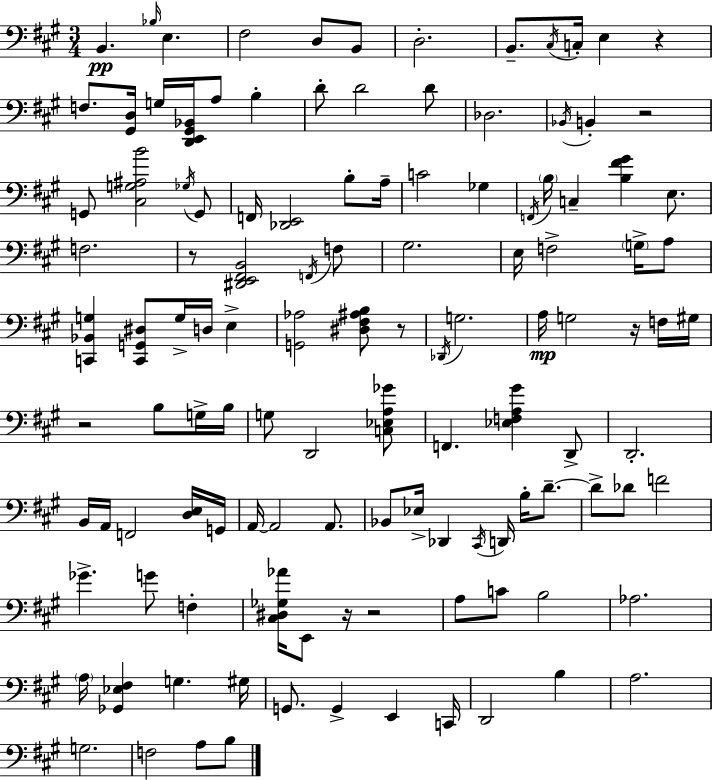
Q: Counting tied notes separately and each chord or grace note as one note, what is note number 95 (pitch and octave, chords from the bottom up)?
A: C4